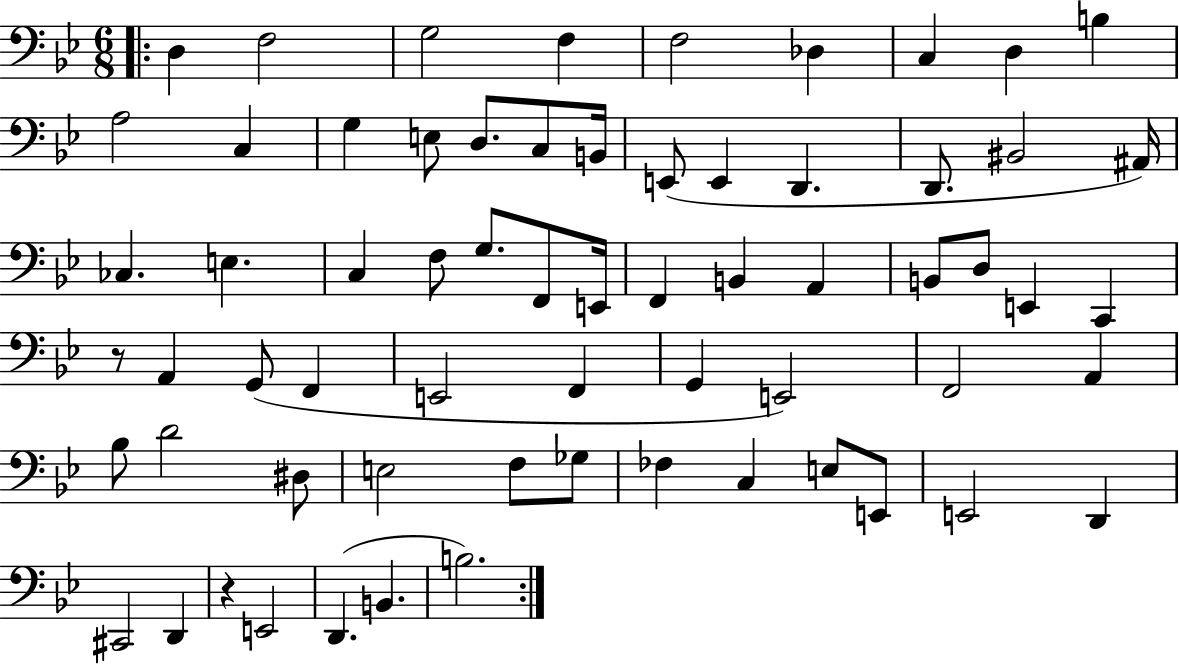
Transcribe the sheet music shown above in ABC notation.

X:1
T:
M:6/8
L:1/8
K:Bb clef=bass
|: D,2 F,4 | G,4 F,2 | F,4 _D,2 | C,2 D,2 =B,2 |
A,4 C,2 | G,2 =E, D,3/2 C, =B,,/2 | (=E,, =E,,2 D,,3 | D,,3/2 ^B,,4 ^A,,/2) |
_C,3 =E,3 | C,2 F, G,3/2 F,, =E,,/2 | F,,2 =B,,2 A,,2 | =B,, D, =E,,2 C,,2 |
z A,,2 (G,, F,,2 | =E,,4 F,,2 | G,,2 =E,,4) | F,,4 A,,2 |
B, D4 ^D, | =E,4 F, _G, | _F,2 C,2 =E, =E,, | =E,,4 D,,2 |
^C,,4 D,,2 | z2 =E,,4 | (D,,3 =B,,3 | =B,6) :|